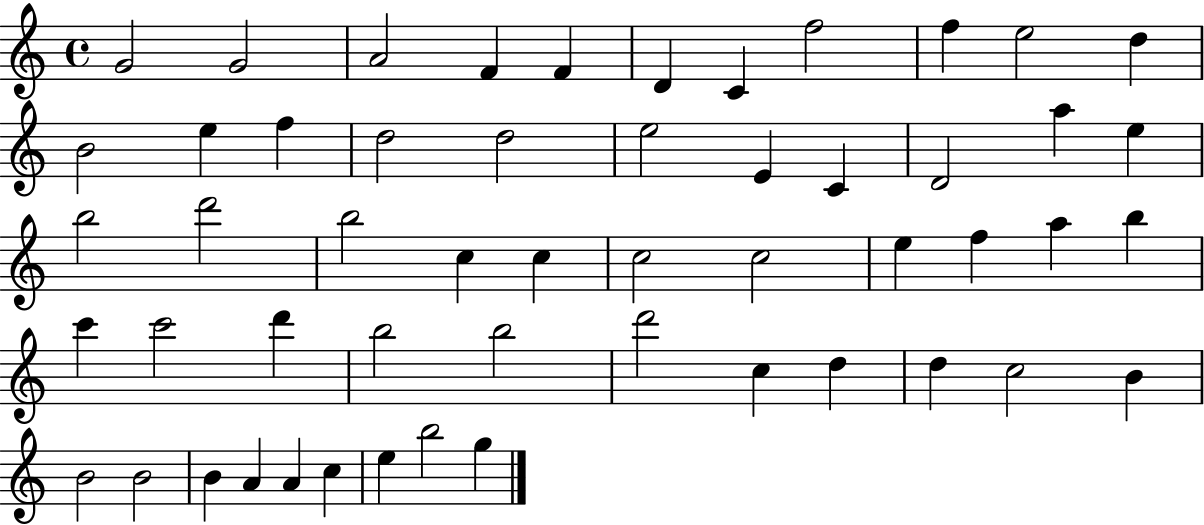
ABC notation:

X:1
T:
M:C
L:1/8
K:C
G4 G4 | A4 F2 F2 | D2 C2 f4 | f2 e4 d2 |
B4 e2 f2 | d4 d4 | e4 E2 C2 | D4 a2 e2 |
b4 d'4 | b4 c2 c2 | c4 c4 | e2 f2 a2 b2 |
c'2 c'4 d'2 | b4 b4 | d'4 c2 d2 | d2 c4 B2 |
B4 B4 | B2 A2 A2 c2 | e2 b4 g2 |]